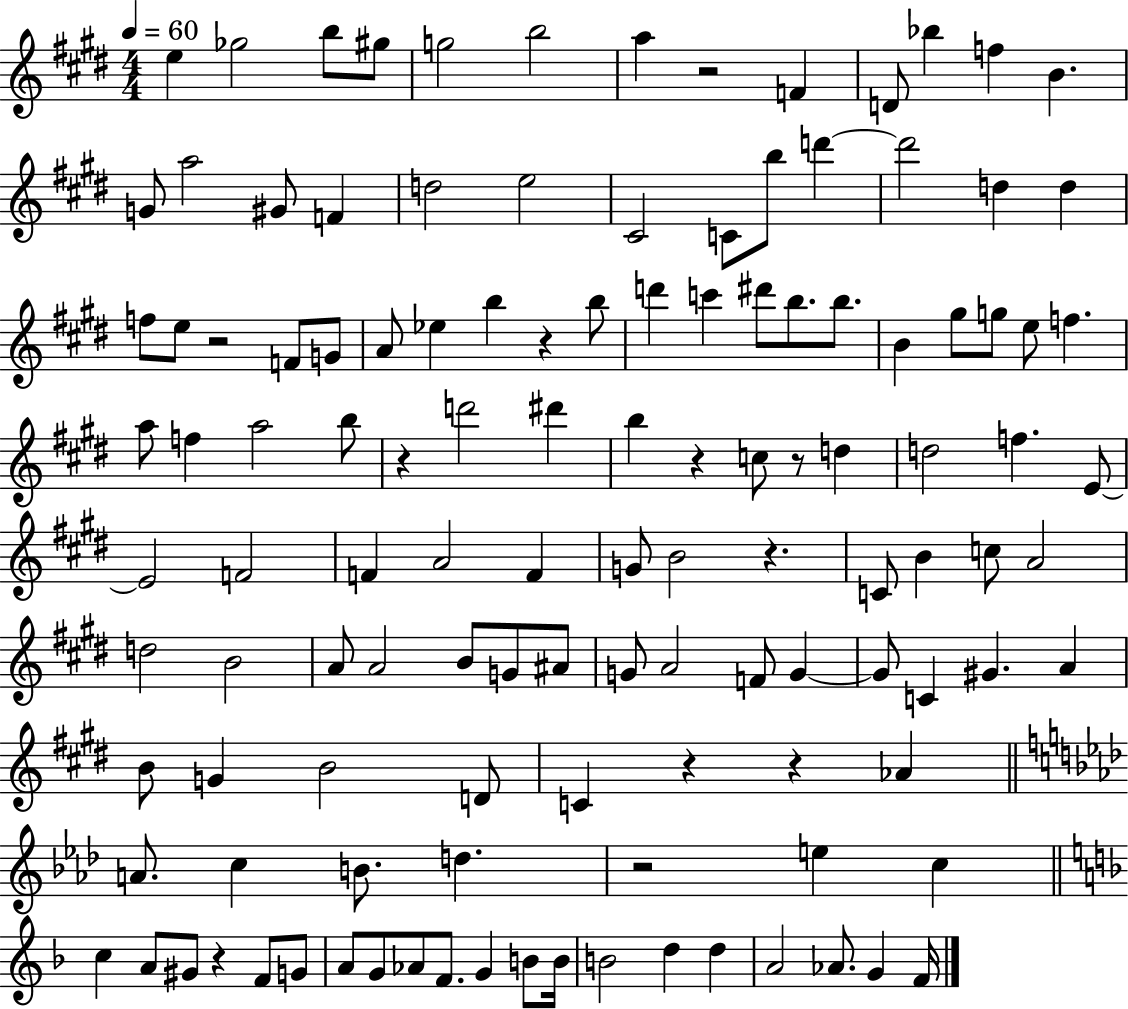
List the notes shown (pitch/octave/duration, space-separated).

E5/q Gb5/h B5/e G#5/e G5/h B5/h A5/q R/h F4/q D4/e Bb5/q F5/q B4/q. G4/e A5/h G#4/e F4/q D5/h E5/h C#4/h C4/e B5/e D6/q D6/h D5/q D5/q F5/e E5/e R/h F4/e G4/e A4/e Eb5/q B5/q R/q B5/e D6/q C6/q D#6/e B5/e. B5/e. B4/q G#5/e G5/e E5/e F5/q. A5/e F5/q A5/h B5/e R/q D6/h D#6/q B5/q R/q C5/e R/e D5/q D5/h F5/q. E4/e E4/h F4/h F4/q A4/h F4/q G4/e B4/h R/q. C4/e B4/q C5/e A4/h D5/h B4/h A4/e A4/h B4/e G4/e A#4/e G4/e A4/h F4/e G4/q G4/e C4/q G#4/q. A4/q B4/e G4/q B4/h D4/e C4/q R/q R/q Ab4/q A4/e. C5/q B4/e. D5/q. R/h E5/q C5/q C5/q A4/e G#4/e R/q F4/e G4/e A4/e G4/e Ab4/e F4/e. G4/q B4/e B4/s B4/h D5/q D5/q A4/h Ab4/e. G4/q F4/s